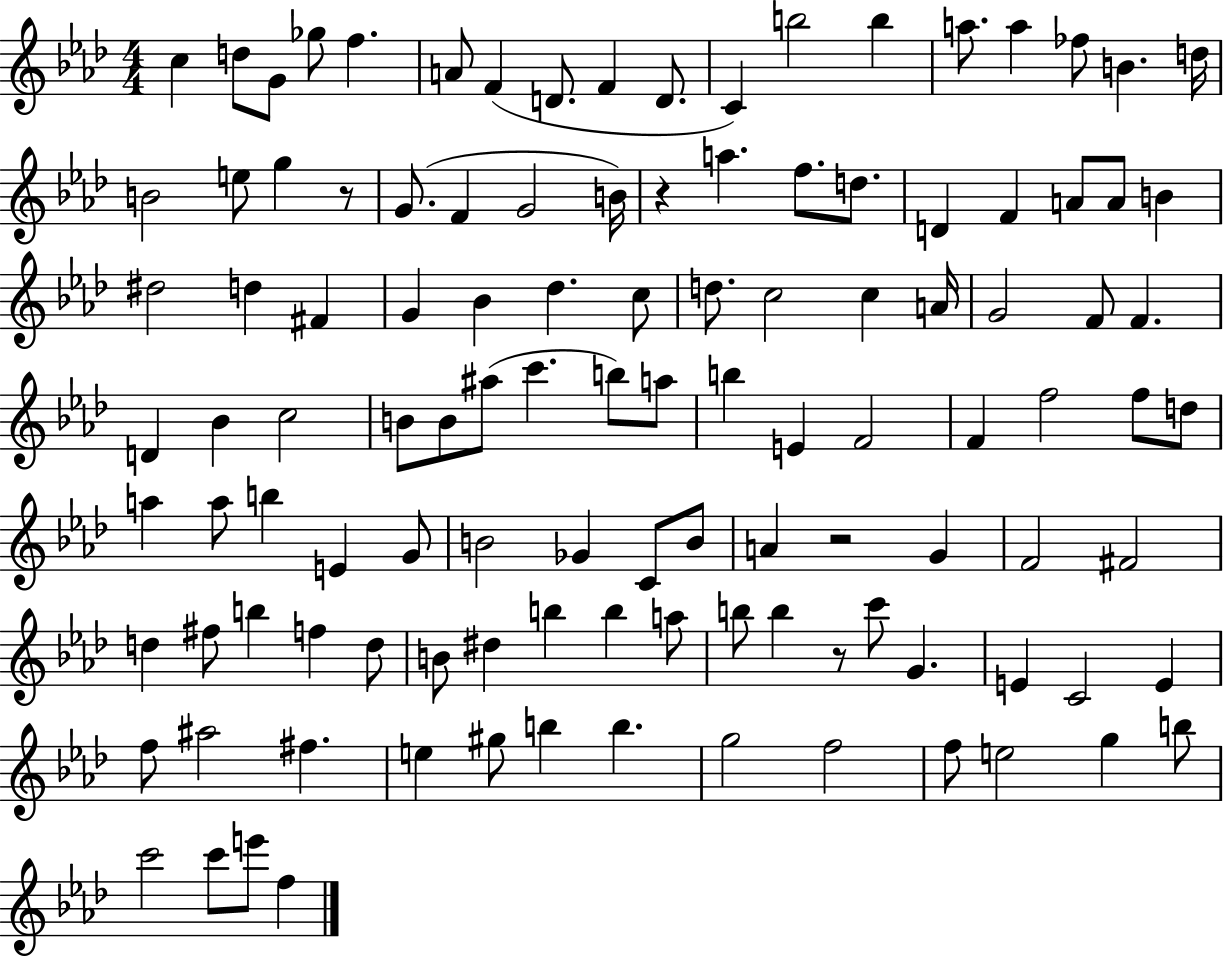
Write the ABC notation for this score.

X:1
T:
M:4/4
L:1/8
K:Ab
c2 =d G _g f3 | =A (F2 =D3/2 F2 =D3/2 | C2) =b4 =b2 | =a3/2 =a2 _f =B3 =d/2 |
=B4 =e g2 z | (G3/2 F2 G4 =B/2) | z2 =a3 f3/2 =d3/2 | =D2 F2 =A =A =B2 |
^d4 =d2 ^F2 | G2 B2 d3 c | =d3/2 c4 c2 =A/2 | G4 F F3 |
=D2 B2 c4 | =B =B (^a c'3 =b) =a | =b2 =E2 F4 | F2 f4 f =d |
=a2 =a =b2 =E2 G | =B4 _G2 C =B | =A2 z4 G2 | F4 ^F4 |
=d2 ^f =b2 =f2 =d | =B ^d2 =b2 =b2 =a | =b =b2 z c' G3 | =E2 C4 =E2 |
f ^a4 ^f3 | =e2 ^g =b2 =b3 | g4 f4 | f =e4 g2 =b |
c'4 c' =e' f2 |]